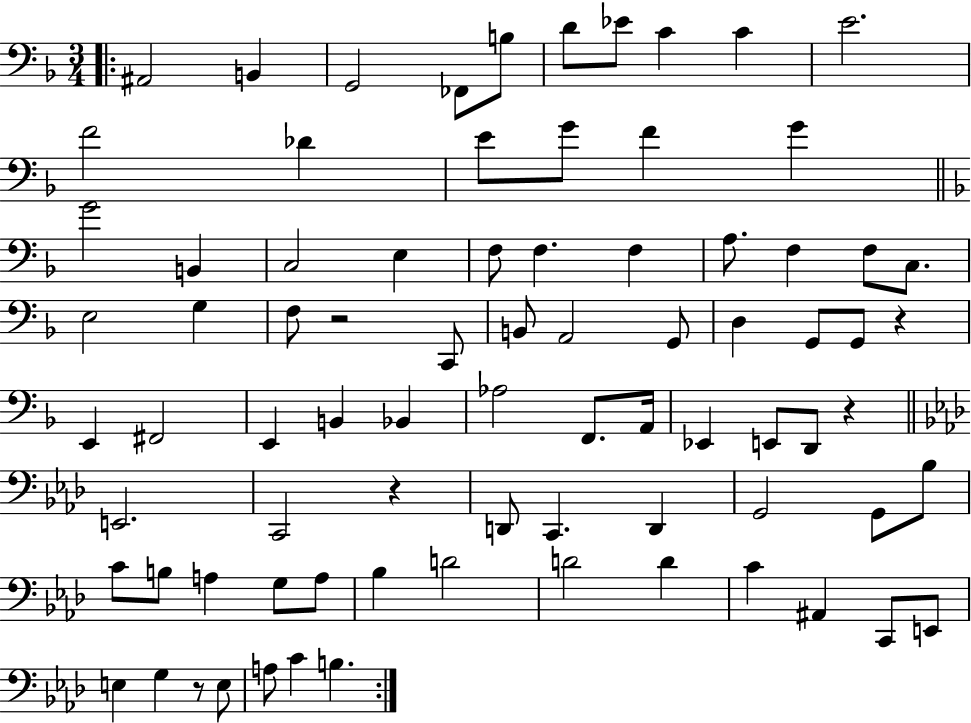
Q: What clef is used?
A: bass